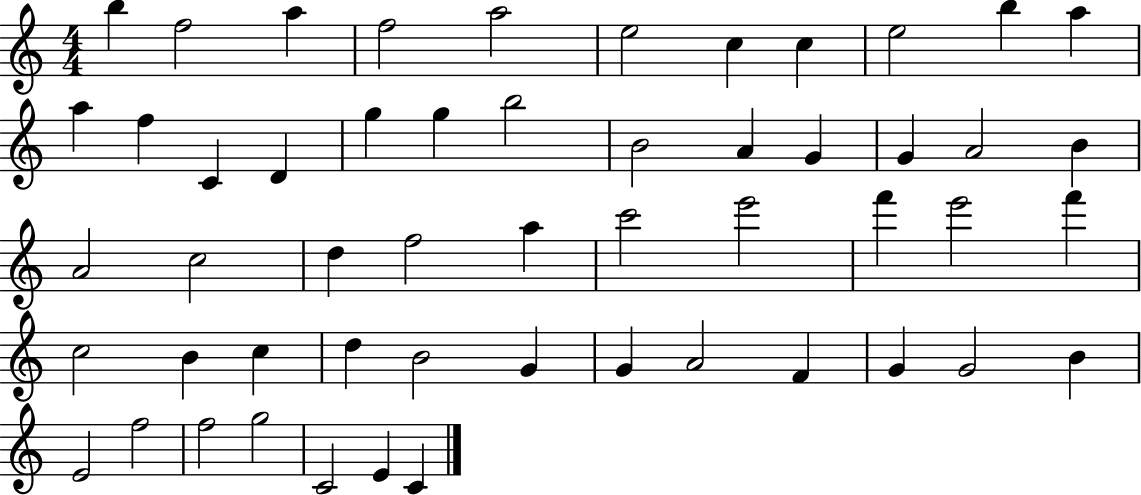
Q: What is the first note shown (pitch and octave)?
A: B5